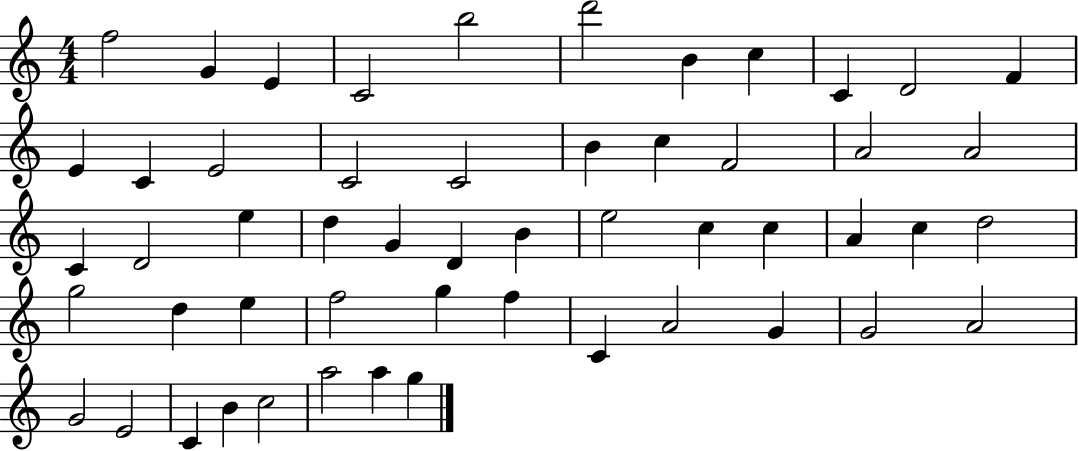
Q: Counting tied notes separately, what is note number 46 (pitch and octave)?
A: G4